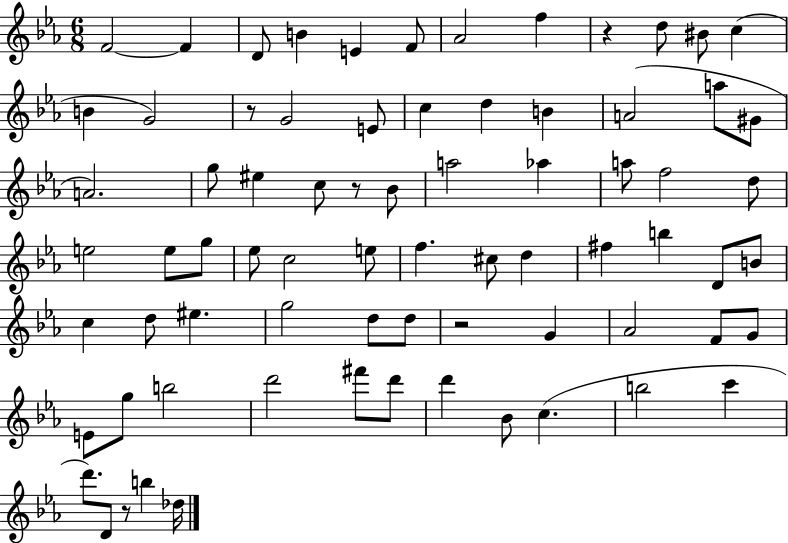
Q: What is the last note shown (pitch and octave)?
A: Db5